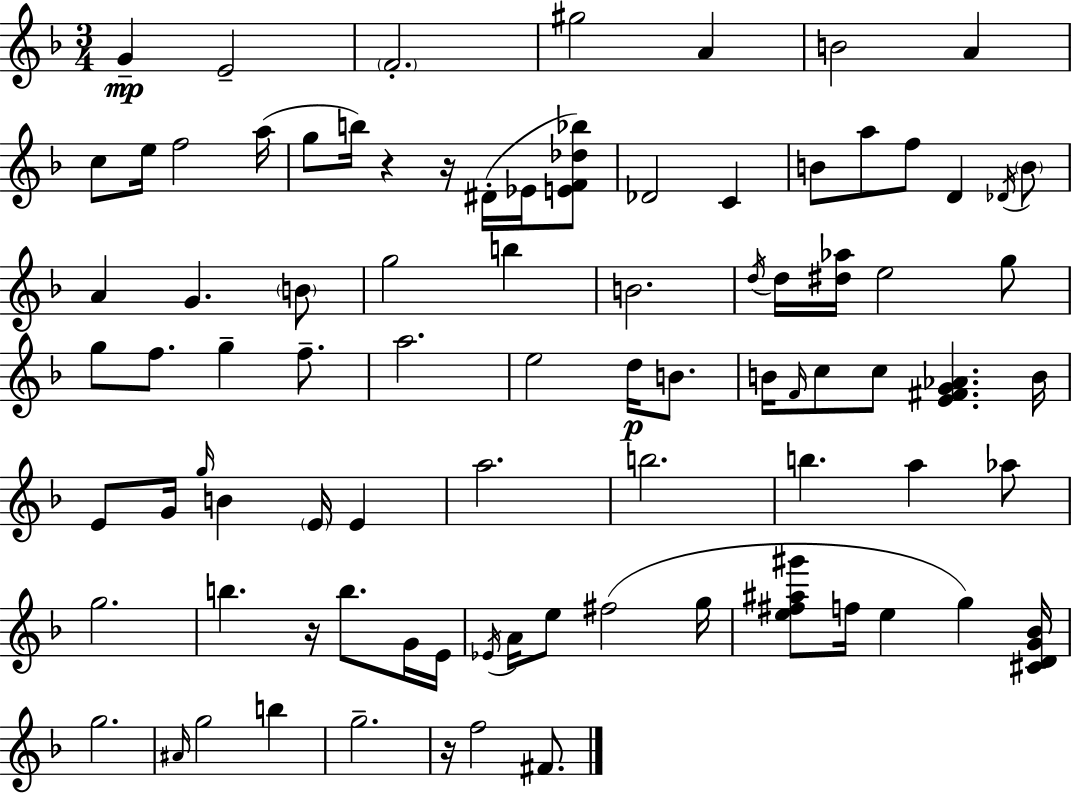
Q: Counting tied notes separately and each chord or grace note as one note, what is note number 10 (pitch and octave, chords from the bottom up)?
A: F5